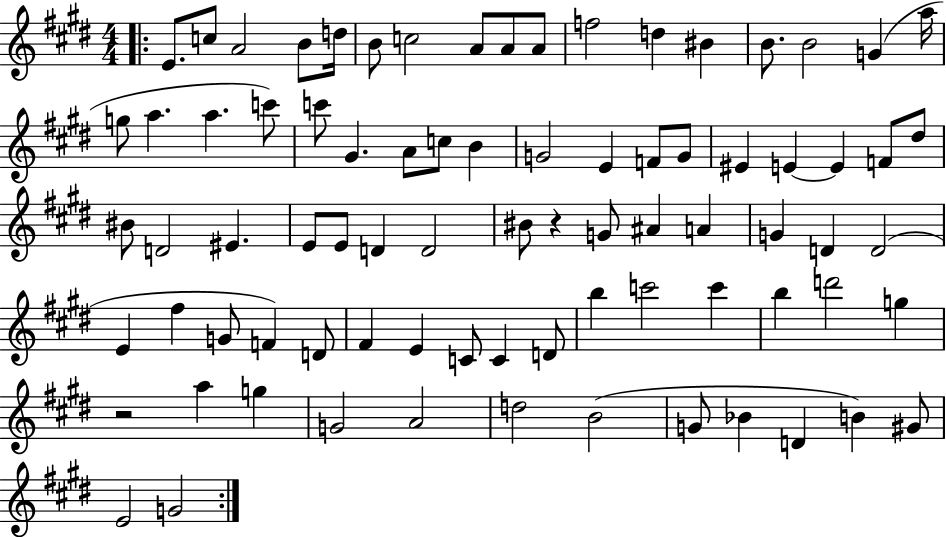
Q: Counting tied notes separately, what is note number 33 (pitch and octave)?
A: E4